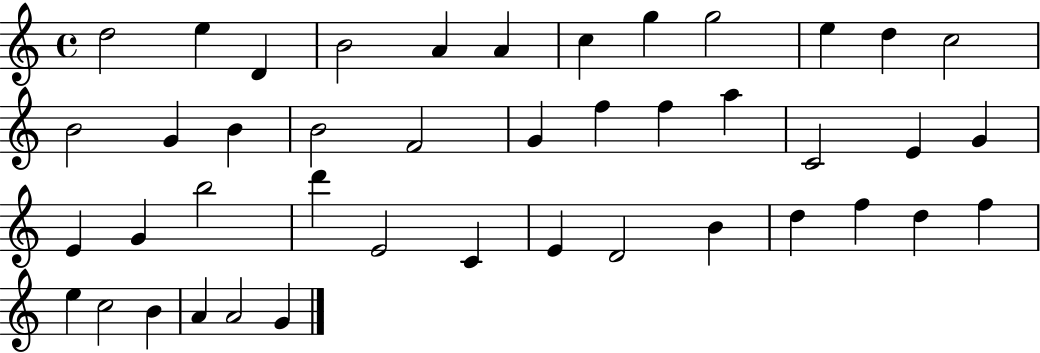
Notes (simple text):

D5/h E5/q D4/q B4/h A4/q A4/q C5/q G5/q G5/h E5/q D5/q C5/h B4/h G4/q B4/q B4/h F4/h G4/q F5/q F5/q A5/q C4/h E4/q G4/q E4/q G4/q B5/h D6/q E4/h C4/q E4/q D4/h B4/q D5/q F5/q D5/q F5/q E5/q C5/h B4/q A4/q A4/h G4/q